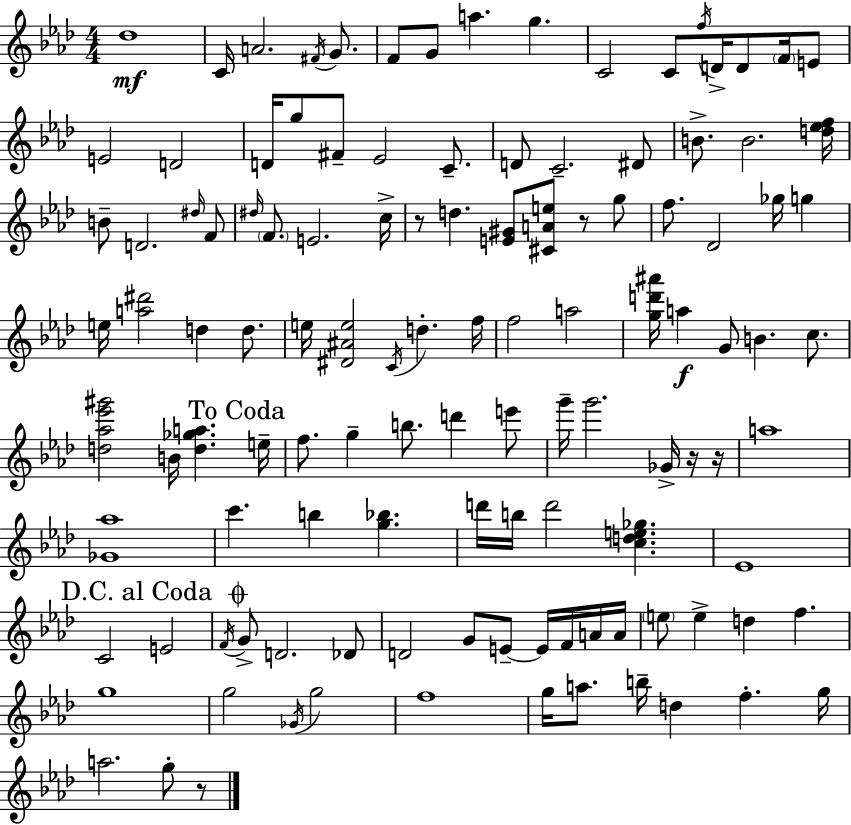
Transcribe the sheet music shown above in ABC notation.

X:1
T:
M:4/4
L:1/8
K:Ab
!mf!d8 | C/2 =A6 {/^F/2} G3/2 | F G =a3 g3 | C4 C {/f/2} !accent!=D/2 =D F/2 =E |
=E4 =D4 | =D/2 g !tenuto!^F E4 !tenuto!C3/2 | =D !tenuto!C6 ^D | !accent!=B3/2 =B6 [=def]/2 |
!tenuto!=B =D6 {^d/2} F | {^d/2} F3/2 =E6 !accent!c/2 | z =d3 [=E^G] [^C=A=e] z =g | f3/2 D4 _g/2 =g2 |
=e/2 [=a^d']4 =d2 =d3/2 | =e/2 [^D^A=e]4 {/C/2} .=d3 f/2 | f4 =a4 | [g=d'^a']/2 !f!=a2 G =B3 c3/2 |
[=dae'^g']4 =B/2 [=d_g=a]3 !tenuto!=e/2 "^To Coda"| f3/2 !tenuto!g2 =b3/2 =d'2 =e' | !tenuto!g'/2 g'6 !accent!_G/2 z/2 z/2 | =a8 |
[_Ga]8 | c'3 =b2 [g_b]3 | =d'/2 =b/2 =d'4 [c=d=e_g]3 | E8 |
C4 =E4 "^D.C. al Coda"| {/F/2} !coda!!accent!G =D6 _D | =D4 G !tenuto!=E- =E/2 F/2 =A/2 =A/2 | =e !accent!=e2 =d2 f3 |
g8 | g4 {/_G/2} =g4 | f8 | g/2 =a3/2 !tenuto!=b/2 =d2 .f3 g/2 |
=a6 .g z |]